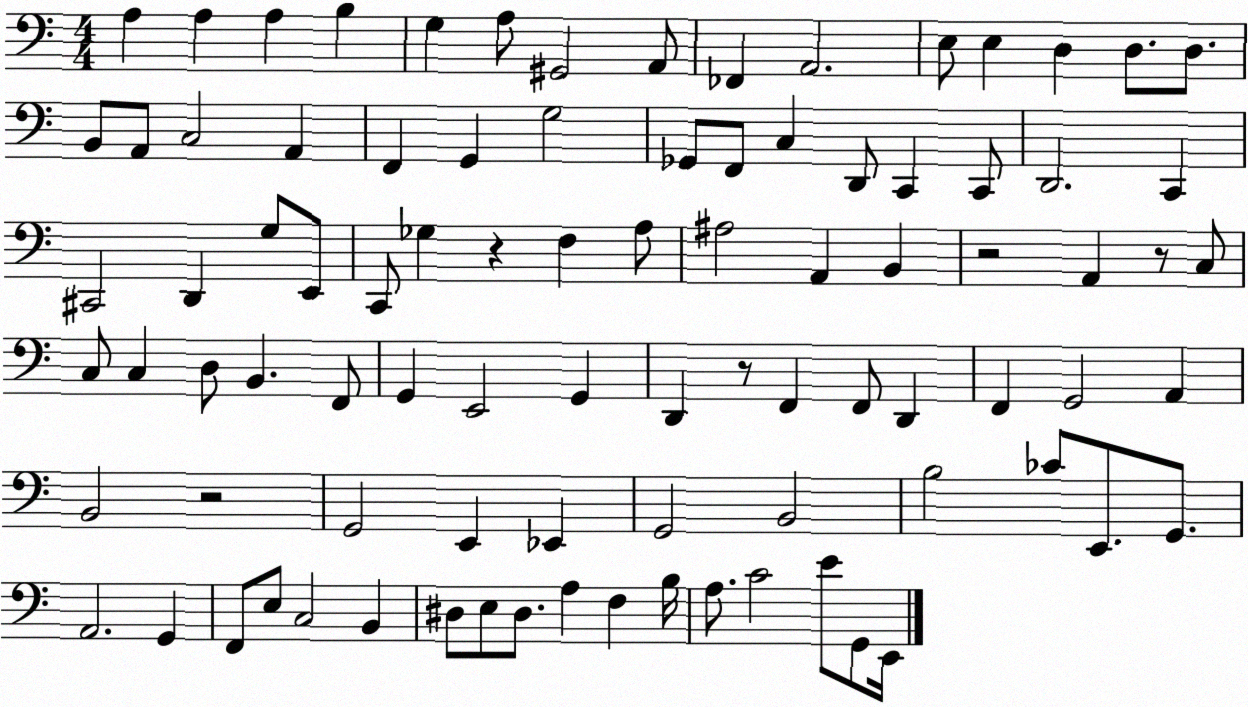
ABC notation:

X:1
T:
M:4/4
L:1/8
K:C clef=bass
A,2 A,2 A,2 B,2 | G,2 A, ^G,,4 A,, | _F,,2 A,,6 | E, E,2 D,2 D,3/2 D,3/2 |
B,, A,, C,4 A,,2 | F,,2 G,,2 G,4 | _G,, F,, C,2 D,, C,,2 C,, | D,,6 C,,2 |
^C,,4 D,,2 G, E,, | C,, _G,2 z2 F,2 A, | ^A,4 =A,,2 B,,2 | z4 A,,2 z C, |
C, C,2 D, B,,3 F,, | G,,2 E,,4 G,,2 | D,,2 z F,,2 F,, D,,2 | F,,2 G,,4 A,,2 |
B,,4 z4 | G,,4 E,,2 _E,,2 | G,,4 B,,4 | B,4 _C E,,3/2 G,,3/2 |
A,,6 G,,2 | F,, E, C,4 B,,2 | ^D, E, ^D,3/2 A,2 F,2 B,/2 | A,3/2 C4 E G,, E,,/2 |]